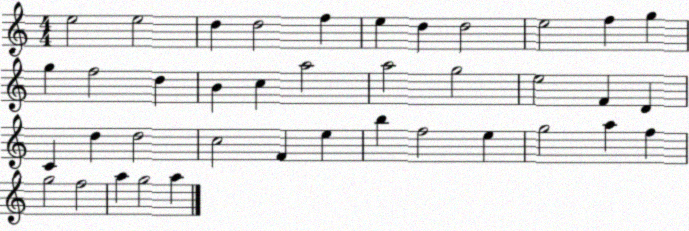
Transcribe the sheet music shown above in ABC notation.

X:1
T:
M:4/4
L:1/8
K:C
e4 e4 | d2 d4 f2 | e2 d2 d4 | e4 f2 g2 |
g2 f4 d2 | B2 c2 a4 | a4 g4 | e4 F2 D2 |
C2 d2 d4 | c4 F2 e2 | b2 f4 e2 | g4 a2 f2 |
g4 f4 | a2 g4 a2 |]